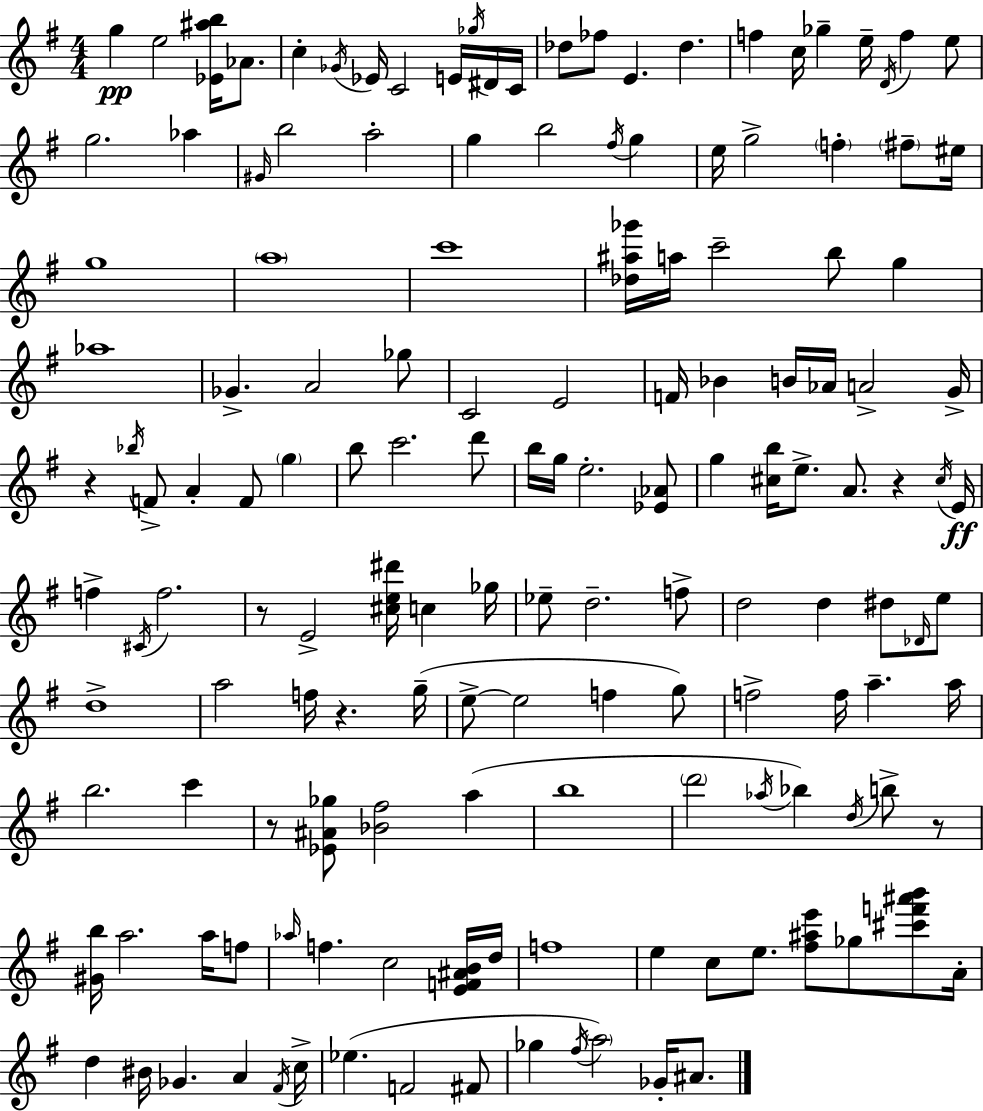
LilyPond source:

{
  \clef treble
  \numericTimeSignature
  \time 4/4
  \key e \minor
  g''4\pp e''2 <ees' ais'' b''>16 aes'8. | c''4-. \acciaccatura { ges'16 } ees'16 c'2 e'16 \acciaccatura { ges''16 } dis'16 c'16 | des''8 fes''8 e'4. des''4. | f''4 c''16 ges''4-- e''16-- \acciaccatura { d'16 } f''4 e''8 | \break g''2. aes''4 | \grace { gis'16 } b''2 a''2-. | g''4 b''2 \acciaccatura { fis''16 } g''4 | e''16 g''2-> \parenthesize f''4-. \parenthesize fis''8-- eis''16 | \break g''1 | \parenthesize a''1 | c'''1 | <des'' ais'' ges'''>16 a''16 c'''2-- b''8 g''4 | \break aes''1 | ges'4.-> a'2 ges''8 | c'2 e'2 | f'16 bes'4 b'16 aes'16 a'2-> g'16-> | \break r4 \acciaccatura { bes''16 } f'8-> a'4-. f'8 \parenthesize g''4 | b''8 c'''2. d'''8 | b''16 g''16 e''2.-. <ees' aes'>8 | g''4 <cis'' b''>16 e''8.-> a'8. r4 \acciaccatura { cis''16 }\ff e'16 | \break f''4-> \acciaccatura { cis'16 } f''2. | r8 e'2-> <cis'' e'' dis'''>16 c''4 ges''16 | ees''8-- d''2.-- f''8-> | d''2 d''4 dis''8 \grace { des'16 } e''8 | \break d''1-> | a''2 f''16 r4. g''16--( | e''8->~ e''2 f''4 g''8) | f''2-> f''16 a''4.-- a''16 | \break b''2. c'''4 | r8 <ees' ais' ges''>8 <bes' fis''>2 a''4( | b''1 | \parenthesize d'''2 \acciaccatura { aes''16 } bes''4) \acciaccatura { d''16 } b''8-> r8 | \break <gis' b''>16 a''2. a''16 f''8 | \grace { aes''16 } f''4. c''2 <e' f' ais' b'>16 d''16 | f''1 | e''4 c''8 e''8. <fis'' ais'' e'''>8 ges''8 <cis''' f''' ais''' b'''>8 a'16-. | \break d''4 bis'16 ges'4. a'4 \acciaccatura { fis'16 } c''16-> | ees''4.( f'2 fis'8 | ges''4 \acciaccatura { fis''16 }) \parenthesize a''2 ges'16-. ais'8. | \bar "|."
}